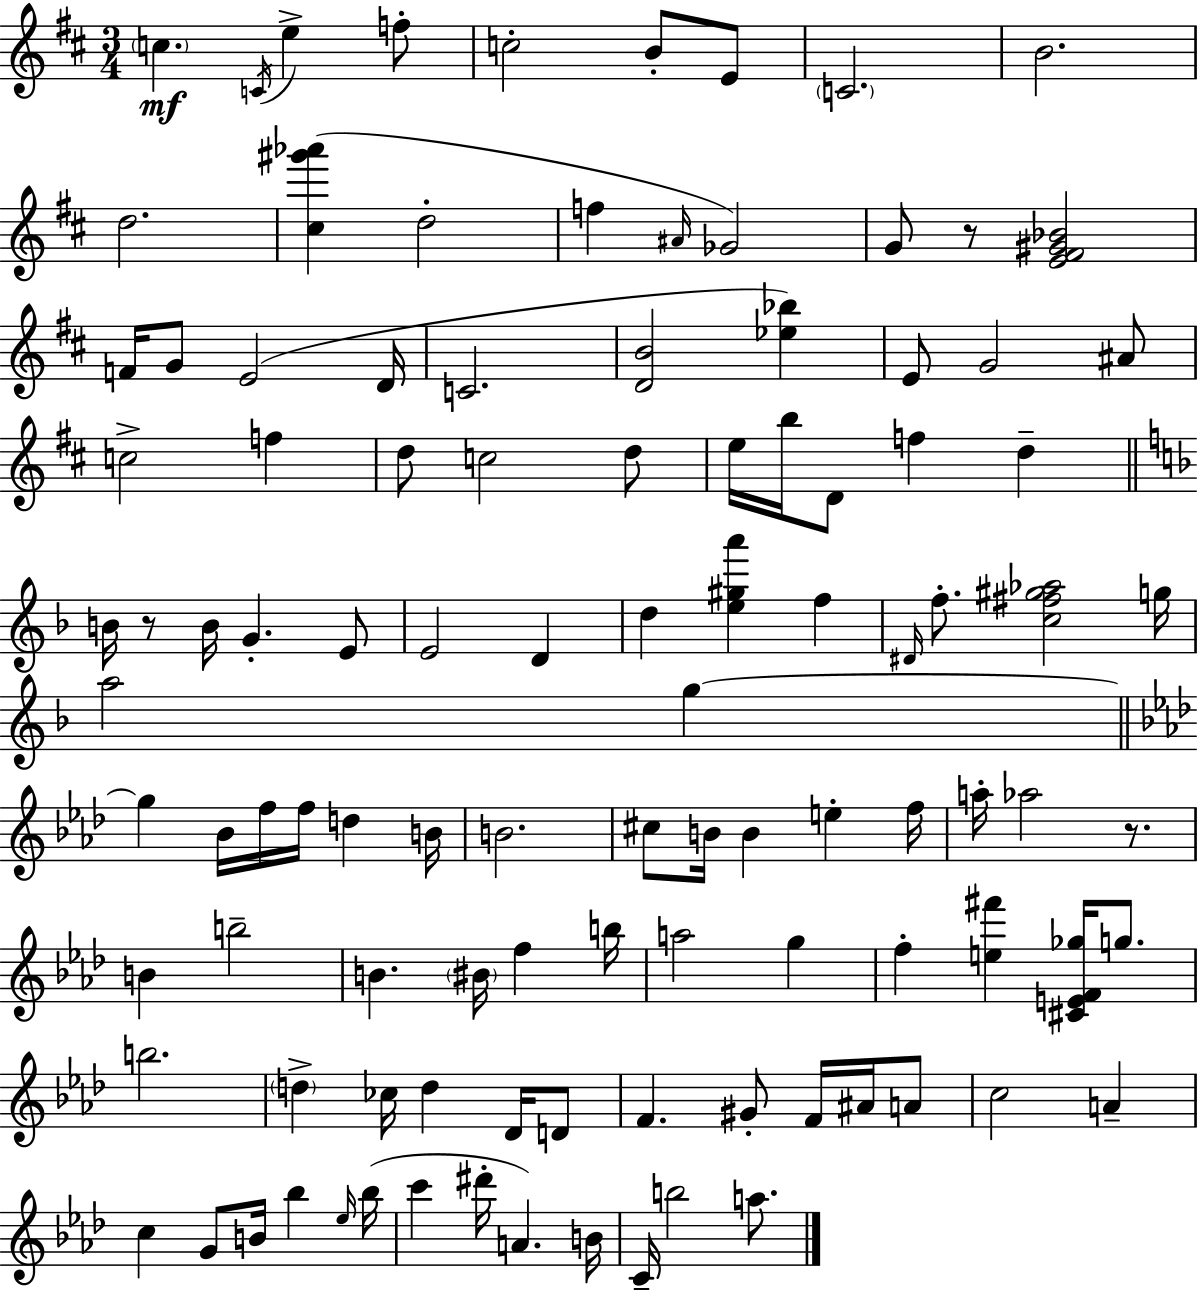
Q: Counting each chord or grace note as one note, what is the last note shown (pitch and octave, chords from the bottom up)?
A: A5